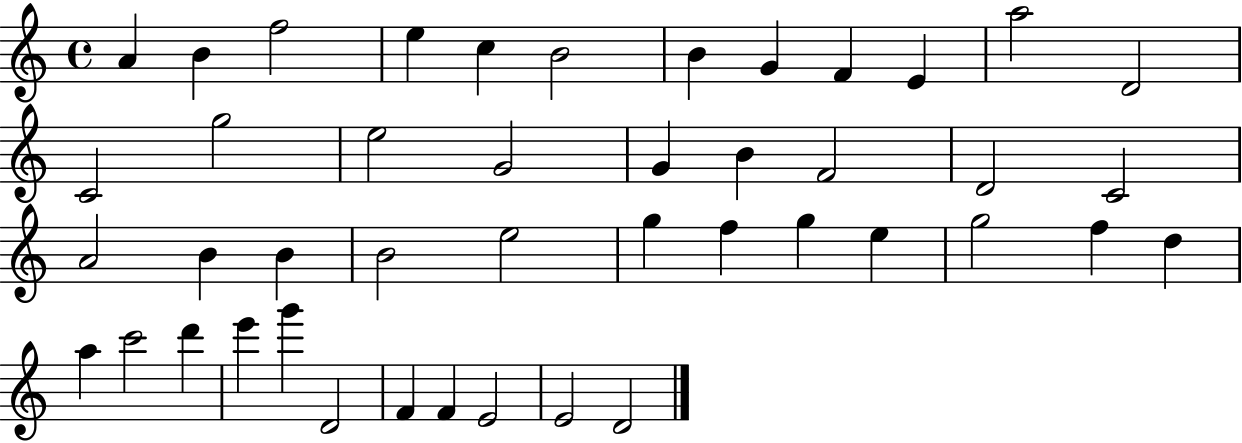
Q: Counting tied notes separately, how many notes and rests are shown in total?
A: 44